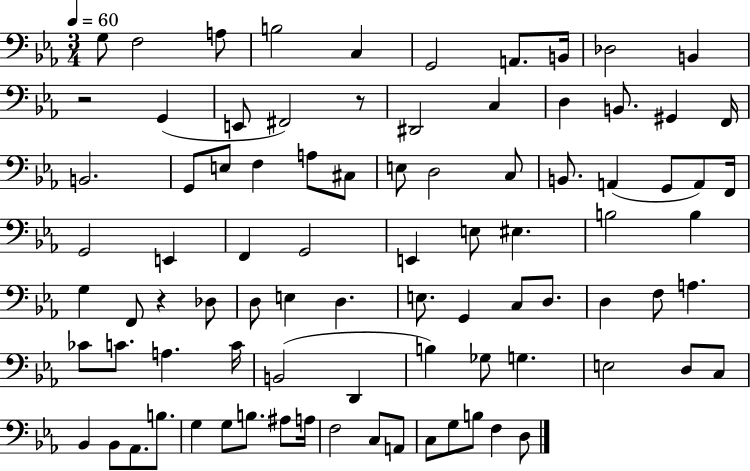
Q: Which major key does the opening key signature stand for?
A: Eb major